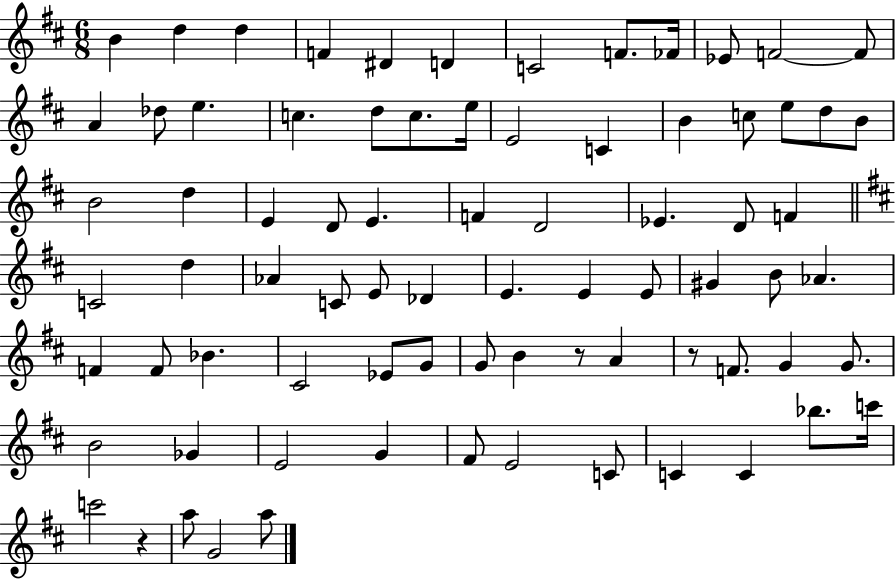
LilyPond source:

{
  \clef treble
  \numericTimeSignature
  \time 6/8
  \key d \major
  b'4 d''4 d''4 | f'4 dis'4 d'4 | c'2 f'8. fes'16 | ees'8 f'2~ f'8 | \break a'4 des''8 e''4. | c''4. d''8 c''8. e''16 | e'2 c'4 | b'4 c''8 e''8 d''8 b'8 | \break b'2 d''4 | e'4 d'8 e'4. | f'4 d'2 | ees'4. d'8 f'4 | \break \bar "||" \break \key b \minor c'2 d''4 | aes'4 c'8 e'8 des'4 | e'4. e'4 e'8 | gis'4 b'8 aes'4. | \break f'4 f'8 bes'4. | cis'2 ees'8 g'8 | g'8 b'4 r8 a'4 | r8 f'8. g'4 g'8. | \break b'2 ges'4 | e'2 g'4 | fis'8 e'2 c'8 | c'4 c'4 bes''8. c'''16 | \break c'''2 r4 | a''8 g'2 a''8 | \bar "|."
}